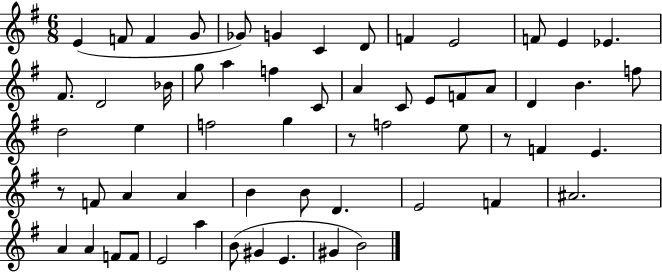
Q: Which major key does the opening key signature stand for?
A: G major